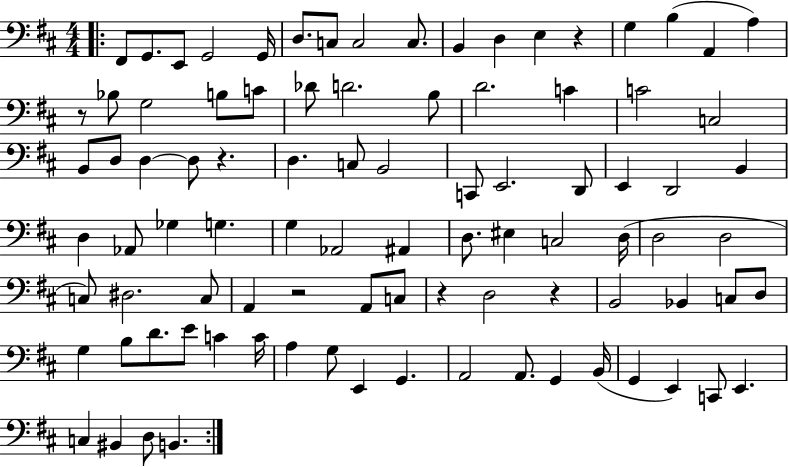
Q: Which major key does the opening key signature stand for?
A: D major